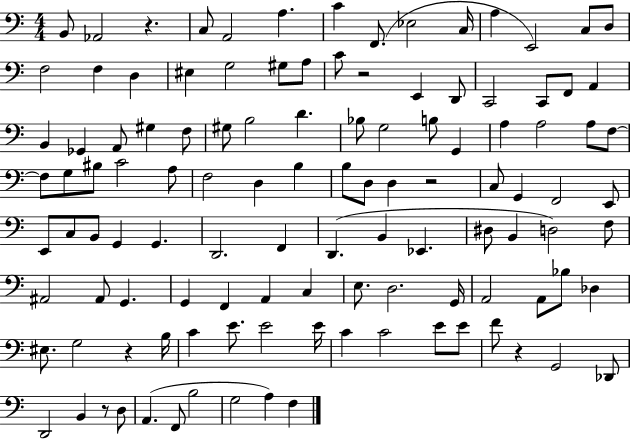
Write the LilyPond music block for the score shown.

{
  \clef bass
  \numericTimeSignature
  \time 4/4
  \key c \major
  b,8 aes,2 r4. | c8 a,2 a4. | c'4 f,8.( ees2 c16 | a4 e,2) c8 d8 | \break f2 f4 d4 | eis4 g2 gis8 a8 | c'8 r2 e,4 d,8 | c,2 c,8 f,8 a,4 | \break b,4 ges,4 a,8 gis4 f8 | gis8 b2 d'4. | bes8 g2 b8 g,4 | a4 a2 a8 f8~ | \break f8 g8 bis8 c'2 a8 | f2 d4 b4 | b8 d8 d4 r2 | c8 g,4 f,2 e,8 | \break e,8 c8 b,8 g,4 g,4. | d,2. f,4 | d,4.( b,4 ees,4. | dis8 b,4 d2) f8 | \break ais,2 ais,8 g,4. | g,4 f,4 a,4 c4 | e8. d2. g,16 | a,2 a,8 bes8 des4 | \break eis8. g2 r4 b16 | c'4 e'8. e'2 e'16 | c'4 c'2 e'8 e'8 | f'8 r4 g,2 des,8 | \break d,2 b,4 r8 d8 | a,4.( f,8 b2 | g2 a4) f4 | \bar "|."
}